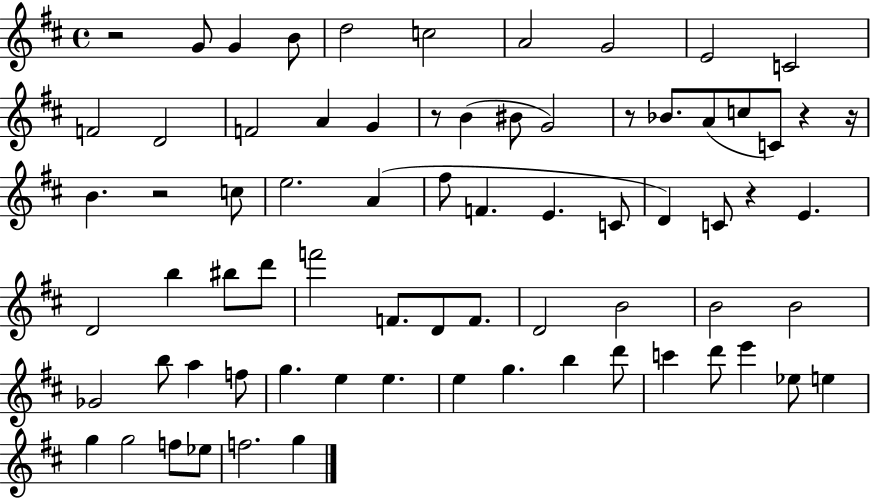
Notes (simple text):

R/h G4/e G4/q B4/e D5/h C5/h A4/h G4/h E4/h C4/h F4/h D4/h F4/h A4/q G4/q R/e B4/q B#4/e G4/h R/e Bb4/e. A4/e C5/e C4/e R/q R/s B4/q. R/h C5/e E5/h. A4/q F#5/e F4/q. E4/q. C4/e D4/q C4/e R/q E4/q. D4/h B5/q B#5/e D6/e F6/h F4/e. D4/e F4/e. D4/h B4/h B4/h B4/h Gb4/h B5/e A5/q F5/e G5/q. E5/q E5/q. E5/q G5/q. B5/q D6/e C6/q D6/e E6/q Eb5/e E5/q G5/q G5/h F5/e Eb5/e F5/h. G5/q